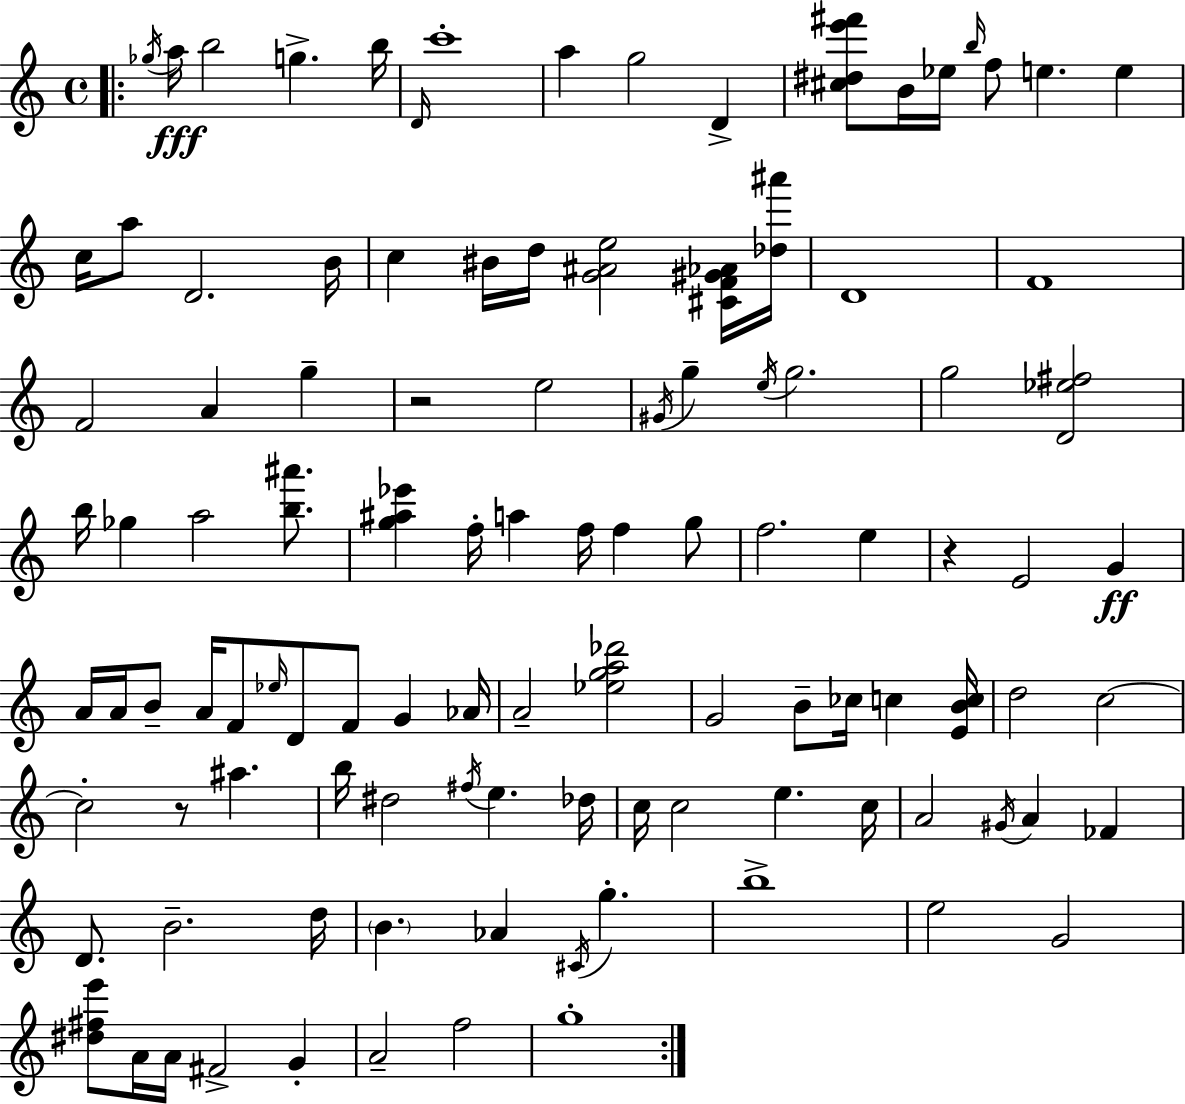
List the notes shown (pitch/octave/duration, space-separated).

{Gb5/s} A5/s B5/h G5/q. B5/s {D4/s} C6/w A5/q G5/h D4/q [C#5,D#5,E6,F#6]/e B4/s Eb5/s {B5/s} F5/e E5/q. E5/q C5/s A5/e D4/h. B4/s C5/q B#4/s D5/s [G4,A#4,E5]/h [C#4,F4,G#4,Ab4]/s [Db5,A#6]/s D4/w F4/w F4/h A4/q G5/q R/h E5/h {G#4/s} G5/q {E5/s} G5/h. G5/h [D4,Eb5,F#5]/h B5/s Gb5/q A5/h [B5,A#6]/e. [G5,A#5,Eb6]/q F5/s A5/q F5/s F5/q G5/e F5/h. E5/q R/q E4/h G4/q A4/s A4/s B4/e A4/s F4/e {Eb5/s} D4/e F4/e G4/q Ab4/s A4/h [Eb5,G5,A5,Db6]/h G4/h B4/e Cb5/s C5/q [E4,B4,C5]/s D5/h C5/h C5/h R/e A#5/q. B5/s D#5/h {F#5/s} E5/q. Db5/s C5/s C5/h E5/q. C5/s A4/h {G#4/s} A4/q Fb4/q D4/e. B4/h. D5/s B4/q. Ab4/q {C#4/s} G5/q. B5/w E5/h G4/h [D#5,F#5,E6]/e A4/s A4/s F#4/h G4/q A4/h F5/h G5/w